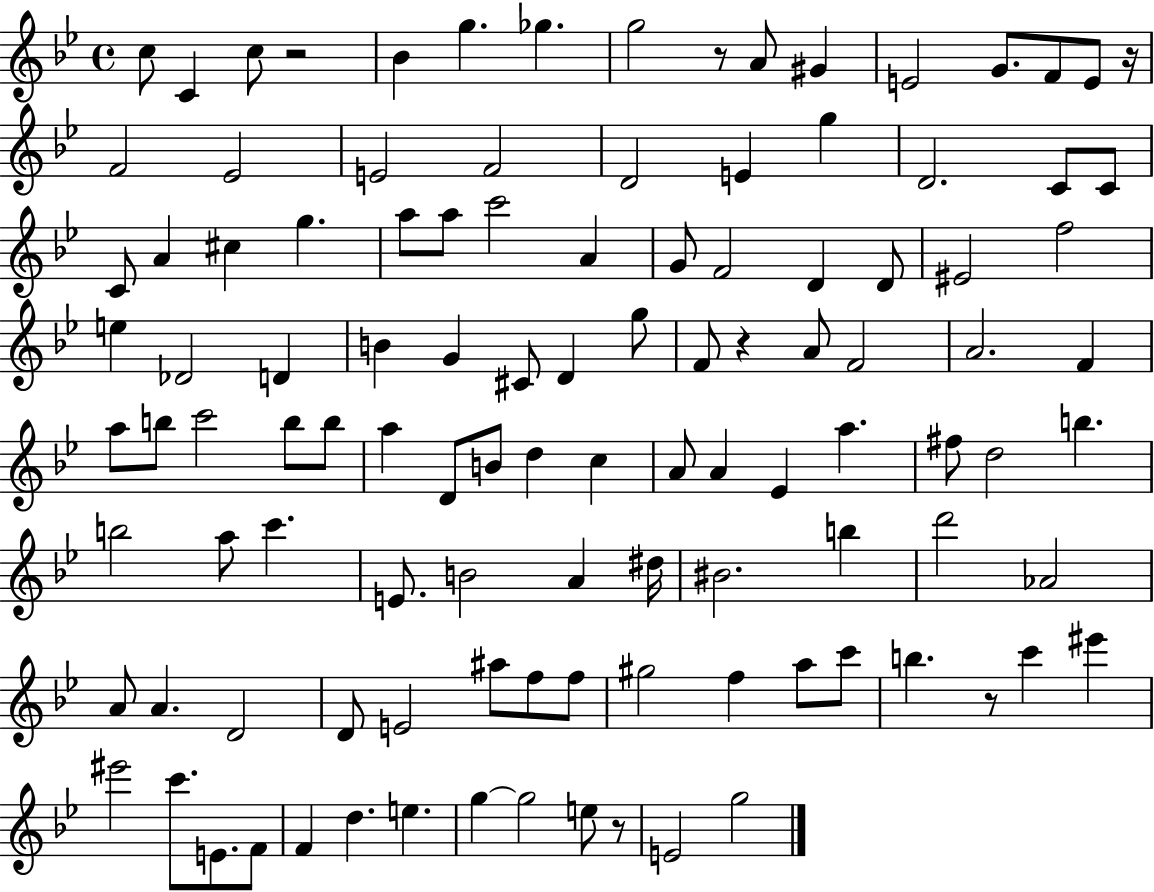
{
  \clef treble
  \time 4/4
  \defaultTimeSignature
  \key bes \major
  c''8 c'4 c''8 r2 | bes'4 g''4. ges''4. | g''2 r8 a'8 gis'4 | e'2 g'8. f'8 e'8 r16 | \break f'2 ees'2 | e'2 f'2 | d'2 e'4 g''4 | d'2. c'8 c'8 | \break c'8 a'4 cis''4 g''4. | a''8 a''8 c'''2 a'4 | g'8 f'2 d'4 d'8 | eis'2 f''2 | \break e''4 des'2 d'4 | b'4 g'4 cis'8 d'4 g''8 | f'8 r4 a'8 f'2 | a'2. f'4 | \break a''8 b''8 c'''2 b''8 b''8 | a''4 d'8 b'8 d''4 c''4 | a'8 a'4 ees'4 a''4. | fis''8 d''2 b''4. | \break b''2 a''8 c'''4. | e'8. b'2 a'4 dis''16 | bis'2. b''4 | d'''2 aes'2 | \break a'8 a'4. d'2 | d'8 e'2 ais''8 f''8 f''8 | gis''2 f''4 a''8 c'''8 | b''4. r8 c'''4 eis'''4 | \break eis'''2 c'''8. e'8. f'8 | f'4 d''4. e''4. | g''4~ g''2 e''8 r8 | e'2 g''2 | \break \bar "|."
}